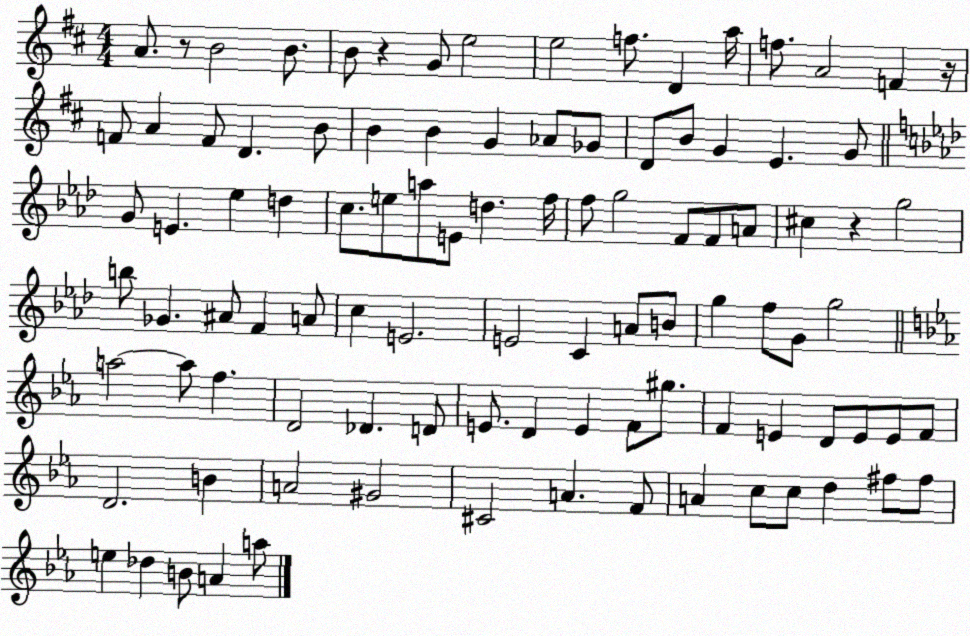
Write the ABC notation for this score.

X:1
T:
M:4/4
L:1/8
K:D
A3/2 z B4 B3/2 | B z2 G e4 | e4 =f3/2 D2 a/2 | =f3/2 A4 =F2 z/2 |
=F A2 =F D3 B | B2 B2 G2 _A _G | D B G2 E3 G ||
K:Fm
G =E3 _e2 =d2 | c3/2 =e =a =E =d3 f/2 | f g4 F F =A | ^c2 z2 g4 |
=b _G3 ^A F2 =A | c2 =E6 | =E4 C2 =A =B | g2 f G g4 ||
K:Eb
=a4- =a f3 | D4 _D3 =D | =E3/2 D2 =E2 F ^g3/2 | F2 =E2 D =E =E F |
D6 =B2 | =A4 ^G4 | ^C4 =A3 F | =A2 c c d2 ^f ^f |
=e2 _d2 =B =A2 =a |]